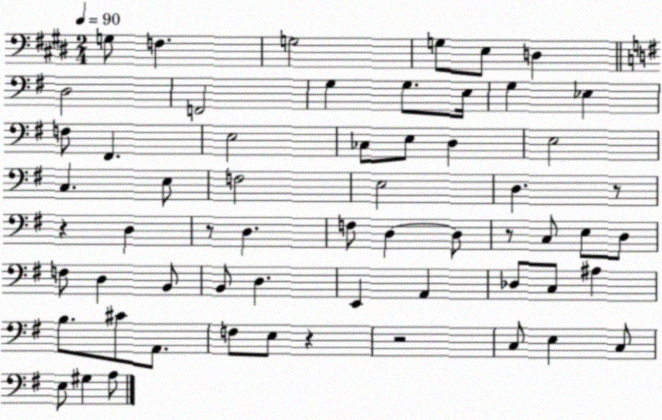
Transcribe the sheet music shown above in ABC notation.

X:1
T:
M:2/4
L:1/8
Q:1/4=90
K:E clef=bass
=G, =F,3 | =G,4 | =G, E, =D,2 ||
K:G clef=bass
D,4 | =F,,4 | G,2 G,3/2 E,/2 | G,2 _E,2 |
=F, ^F,,3 | E,4 | _C, E, D,2 | E,4 |
C,3 E, | =F,4 | E,4 | D,3 z |
z2 D,2 | z D,3 | =F, D,2- D, | z C, E, D, |
=F, D,2 B,, | B,, D,3 | E,,2 A,,2 | _D, C, ^A,2 |
B,3/2 ^C A,,3/2 | =F, E, z2 | z4 | C, E,2 C, |
E, ^G,2 A, |]